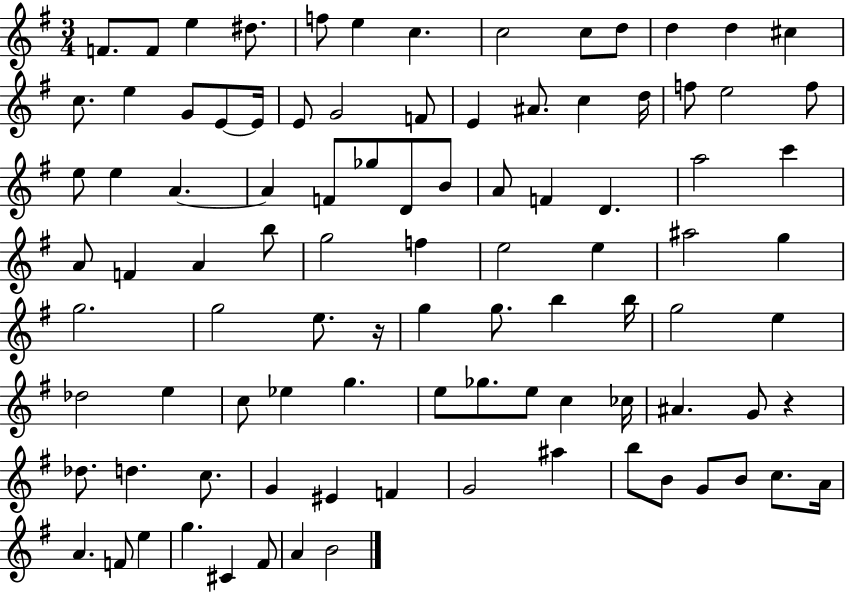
{
  \clef treble
  \numericTimeSignature
  \time 3/4
  \key g \major
  f'8. f'8 e''4 dis''8. | f''8 e''4 c''4. | c''2 c''8 d''8 | d''4 d''4 cis''4 | \break c''8. e''4 g'8 e'8~ e'16 | e'8 g'2 f'8 | e'4 ais'8. c''4 d''16 | f''8 e''2 f''8 | \break e''8 e''4 a'4.~ | a'4 f'8 ges''8 d'8 b'8 | a'8 f'4 d'4. | a''2 c'''4 | \break a'8 f'4 a'4 b''8 | g''2 f''4 | e''2 e''4 | ais''2 g''4 | \break g''2. | g''2 e''8. r16 | g''4 g''8. b''4 b''16 | g''2 e''4 | \break des''2 e''4 | c''8 ees''4 g''4. | e''8 ges''8. e''8 c''4 ces''16 | ais'4. g'8 r4 | \break des''8. d''4. c''8. | g'4 eis'4 f'4 | g'2 ais''4 | b''8 b'8 g'8 b'8 c''8. a'16 | \break a'4. f'8 e''4 | g''4. cis'4 fis'8 | a'4 b'2 | \bar "|."
}